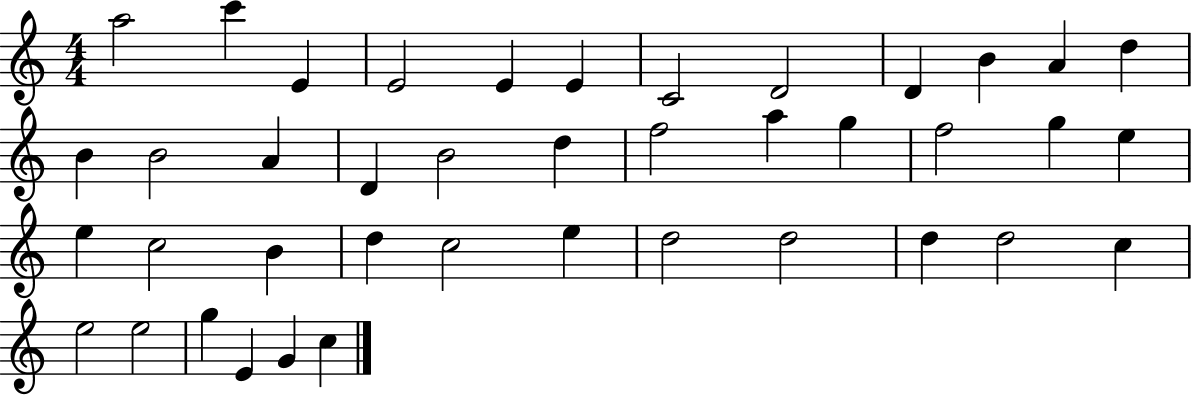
{
  \clef treble
  \numericTimeSignature
  \time 4/4
  \key c \major
  a''2 c'''4 e'4 | e'2 e'4 e'4 | c'2 d'2 | d'4 b'4 a'4 d''4 | \break b'4 b'2 a'4 | d'4 b'2 d''4 | f''2 a''4 g''4 | f''2 g''4 e''4 | \break e''4 c''2 b'4 | d''4 c''2 e''4 | d''2 d''2 | d''4 d''2 c''4 | \break e''2 e''2 | g''4 e'4 g'4 c''4 | \bar "|."
}